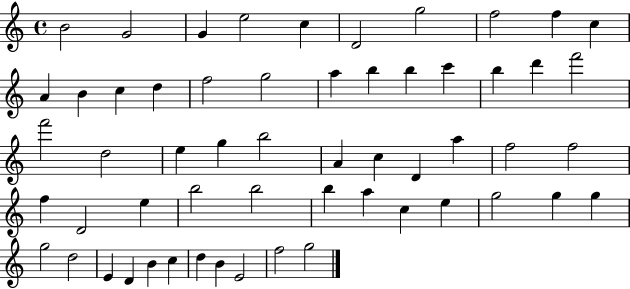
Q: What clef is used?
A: treble